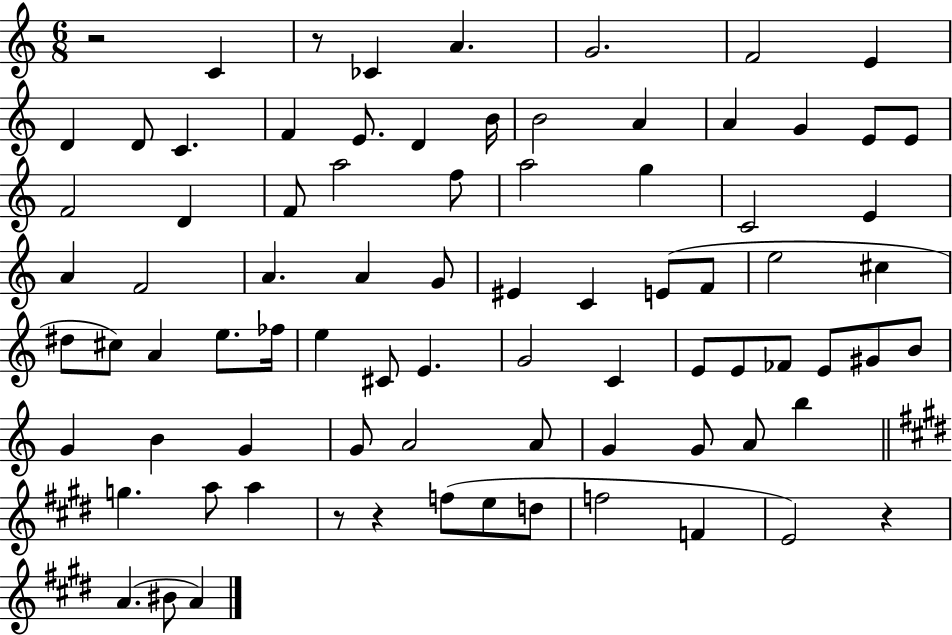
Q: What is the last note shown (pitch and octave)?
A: A4